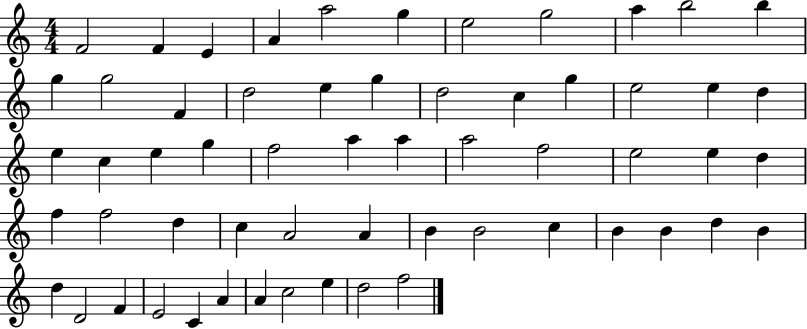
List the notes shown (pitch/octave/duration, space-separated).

F4/h F4/q E4/q A4/q A5/h G5/q E5/h G5/h A5/q B5/h B5/q G5/q G5/h F4/q D5/h E5/q G5/q D5/h C5/q G5/q E5/h E5/q D5/q E5/q C5/q E5/q G5/q F5/h A5/q A5/q A5/h F5/h E5/h E5/q D5/q F5/q F5/h D5/q C5/q A4/h A4/q B4/q B4/h C5/q B4/q B4/q D5/q B4/q D5/q D4/h F4/q E4/h C4/q A4/q A4/q C5/h E5/q D5/h F5/h